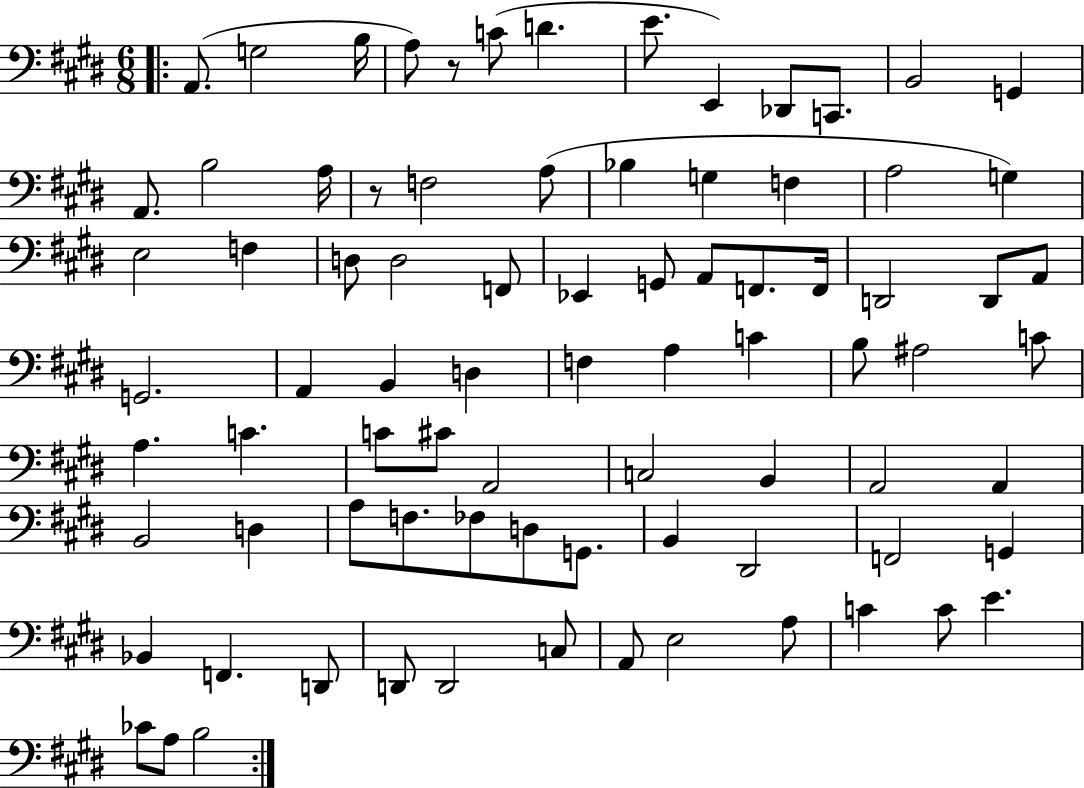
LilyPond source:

{
  \clef bass
  \numericTimeSignature
  \time 6/8
  \key e \major
  \repeat volta 2 { \bar ".|:" a,8.( g2 b16 | a8) r8 c'8( d'4. | e'8. e,4) des,8 c,8. | b,2 g,4 | \break a,8. b2 a16 | r8 f2 a8( | bes4 g4 f4 | a2 g4) | \break e2 f4 | d8 d2 f,8 | ees,4 g,8 a,8 f,8. f,16 | d,2 d,8 a,8 | \break g,2. | a,4 b,4 d4 | f4 a4 c'4 | b8 ais2 c'8 | \break a4. c'4. | c'8 cis'8 a,2 | c2 b,4 | a,2 a,4 | \break b,2 d4 | a8 f8. fes8 d8 g,8. | b,4 dis,2 | f,2 g,4 | \break bes,4 f,4. d,8 | d,8 d,2 c8 | a,8 e2 a8 | c'4 c'8 e'4. | \break ces'8 a8 b2 | }
}